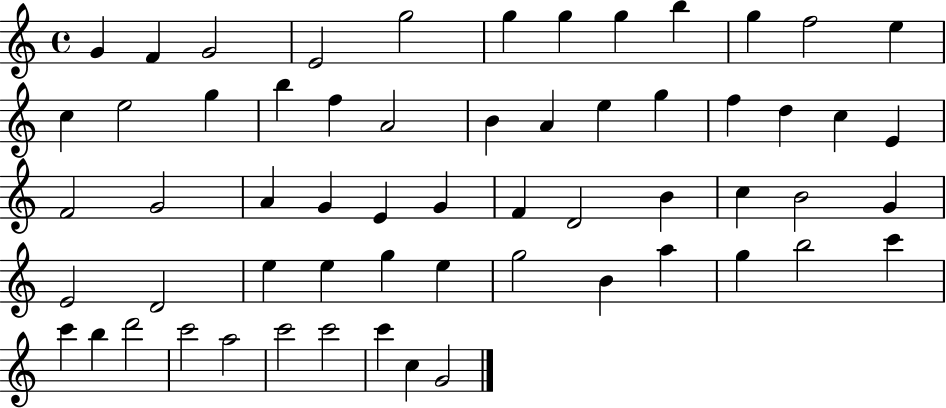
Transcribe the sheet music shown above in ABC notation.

X:1
T:
M:C
L:1/8
K:C
G2 F2 G4 | E4 g4 | g2 g2 g2 b2 | g2 f4 e2 |
c2 e4 g2 | b2 f2 A4 | B2 A2 e2 g2 | f2 d2 c2 E2 |
F4 G4 | A2 G2 E2 G2 | F2 D4 B2 | c2 B4 G2 |
E4 D4 | e2 e2 g2 e2 | g4 B2 a2 | g2 b4 c'2 |
c'2 b2 d'4 | c'4 a4 | c'4 c'4 | c'2 c2 G4 |]